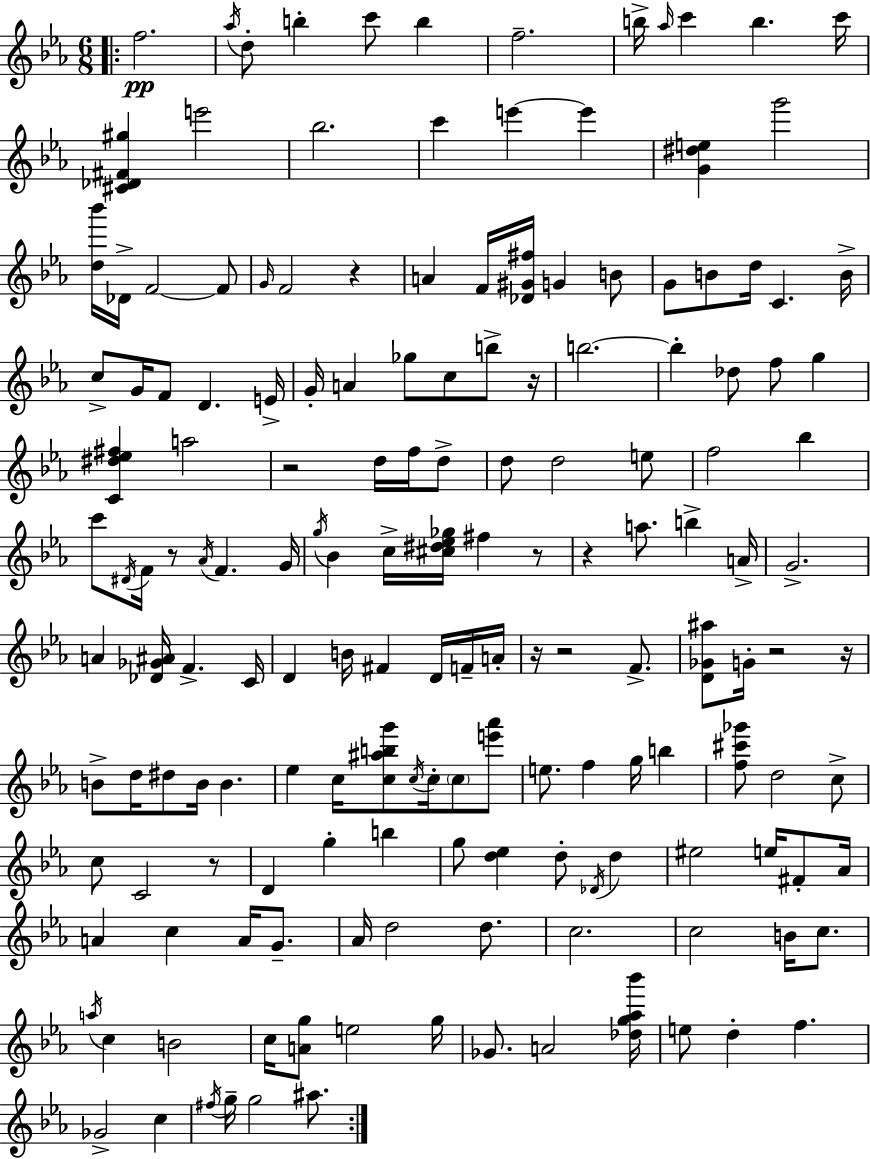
{
  \clef treble
  \numericTimeSignature
  \time 6/8
  \key c \minor
  \repeat volta 2 { \bar ".|:" f''2.\pp | \acciaccatura { aes''16 } d''8-. b''4-. c'''8 b''4 | f''2.-- | b''16-> \grace { aes''16 } c'''4 b''4. c'''16 | \break <cis' des' fis' gis''>4 e'''2 | bes''2. | c'''4 e'''4~ e'''4 | <g' dis'' e''>4 g'''2 | \break <d'' bes'''>16 des'16-> f'2~ f'8 | \grace { g'16 } f'2 r4 | a'4 f'16 <des' gis' fis''>16 g'4 b'8 | g'8 b'8 d''16 c'4. b'16-> | \break c''8-> g'16 f'8 d'4. e'16-> | g'16-. a'4 ges''8 c''8 b''8-> r16 | b''2.~ | b''4-. des''8 f''8 g''4 | \break <c' dis'' ees'' fis''>4 a''2 | r2 d''16 f''16 d''8-> | d''8 d''2 e''8 | f''2 bes''4 | \break c'''8 \acciaccatura { dis'16 } f'16 r8 \acciaccatura { aes'16 } f'4. g'16 | \acciaccatura { g''16 } bes'4 c''16-> <cis'' dis'' ees'' ges''>16 fis''4 r8 | r4 a''8. b''4-> a'16-> | g'2.-> | \break a'4 <des' ges' ais'>16 f'4.-> c'16 | d'4 b'16 fis'4 d'16 f'16-- a'16-. | r16 r2 f'8.-> | <d' ges' ais''>8 g'16-. r2 r16 | \break b'8-> d''16 dis''8 b'16 b'4. | ees''4 c''16 <c'' ais'' b'' g'''>8 \acciaccatura { c''16 } c''16-. \parenthesize c''8 <e''' aes'''>8 | e''8. f''4 g''16 b''4 | <f'' cis''' ges'''>8 d''2 c''8-> | \break c''8 c'2 r8 | d'4 g''4-. b''4 | g''8 <d'' ees''>4 d''8-. \acciaccatura { des'16 } d''4 | eis''2 e''16 fis'8-. aes'16 | \break a'4 c''4 a'16 g'8.-- | aes'16 d''2 d''8. | c''2. | c''2 b'16 c''8. | \break \acciaccatura { a''16 } c''4 b'2 | c''16 <a' g''>8 e''2 g''16 | ges'8. a'2 <des'' g'' aes'' bes'''>16 | e''8 d''4-. f''4. | \break ges'2-> c''4 | \acciaccatura { fis''16 } g''16-- g''2 ais''8. | }
}